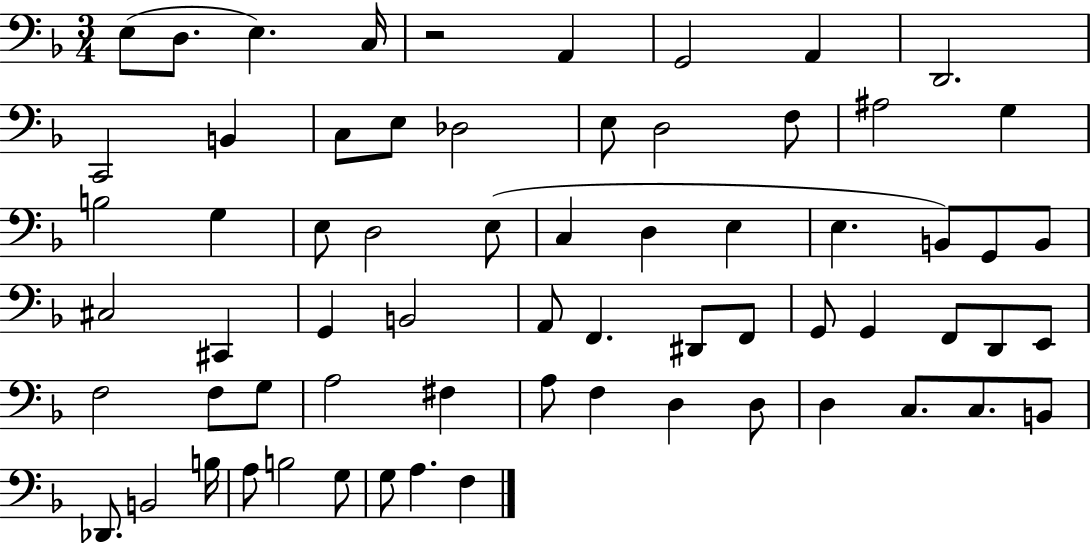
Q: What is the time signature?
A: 3/4